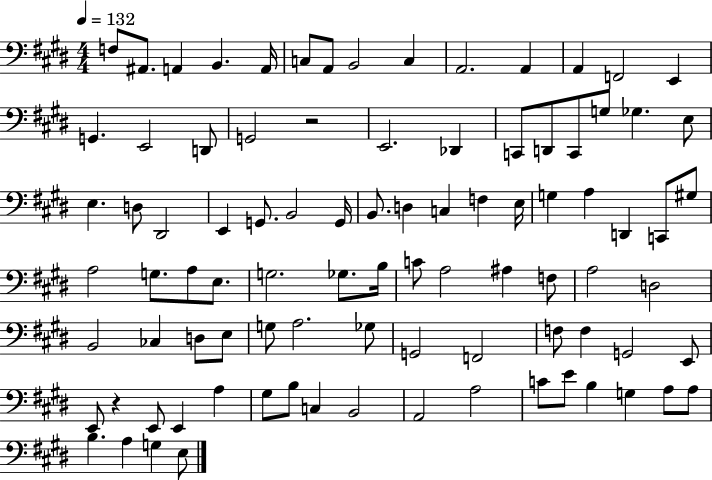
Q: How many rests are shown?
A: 2